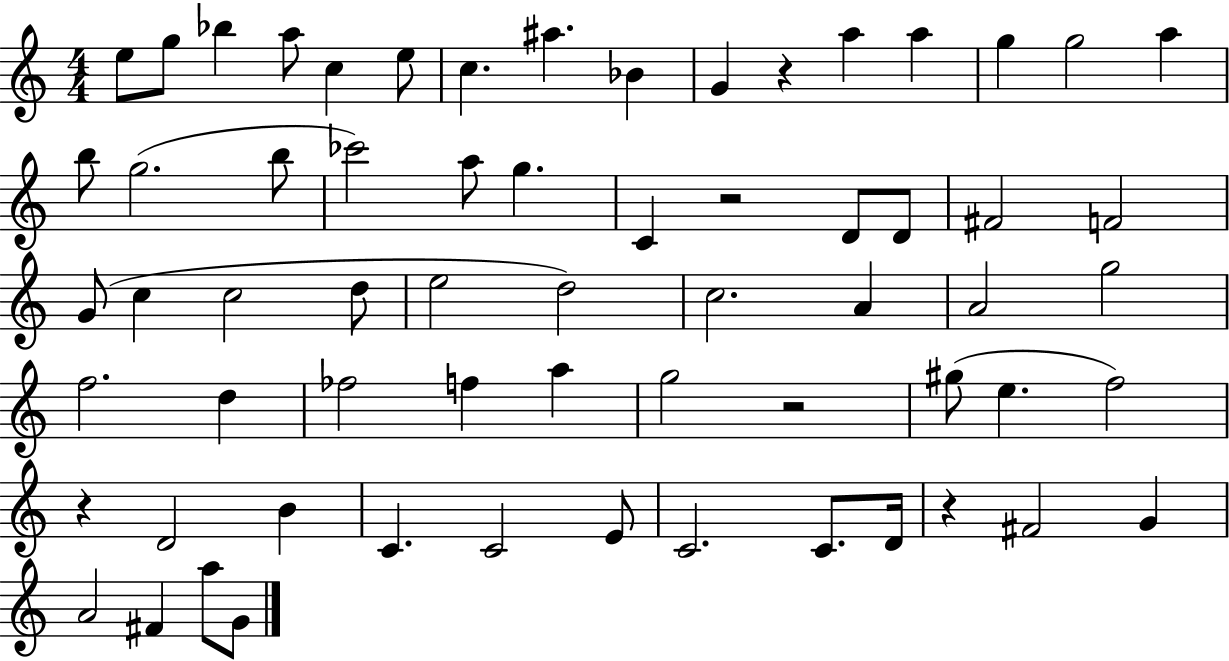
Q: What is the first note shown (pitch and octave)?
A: E5